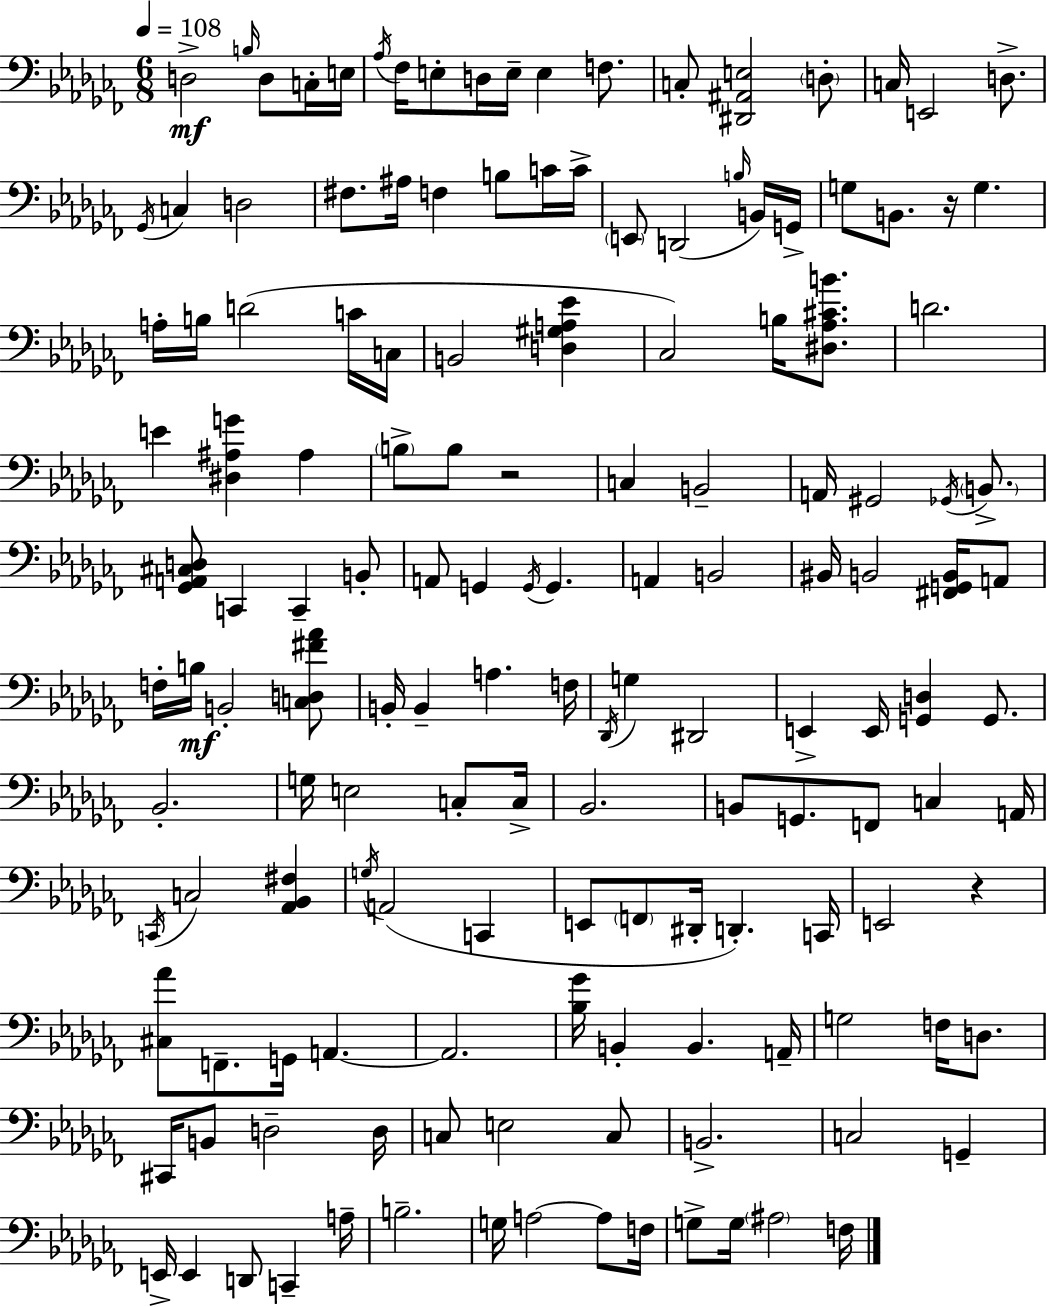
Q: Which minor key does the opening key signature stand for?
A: Ab minor